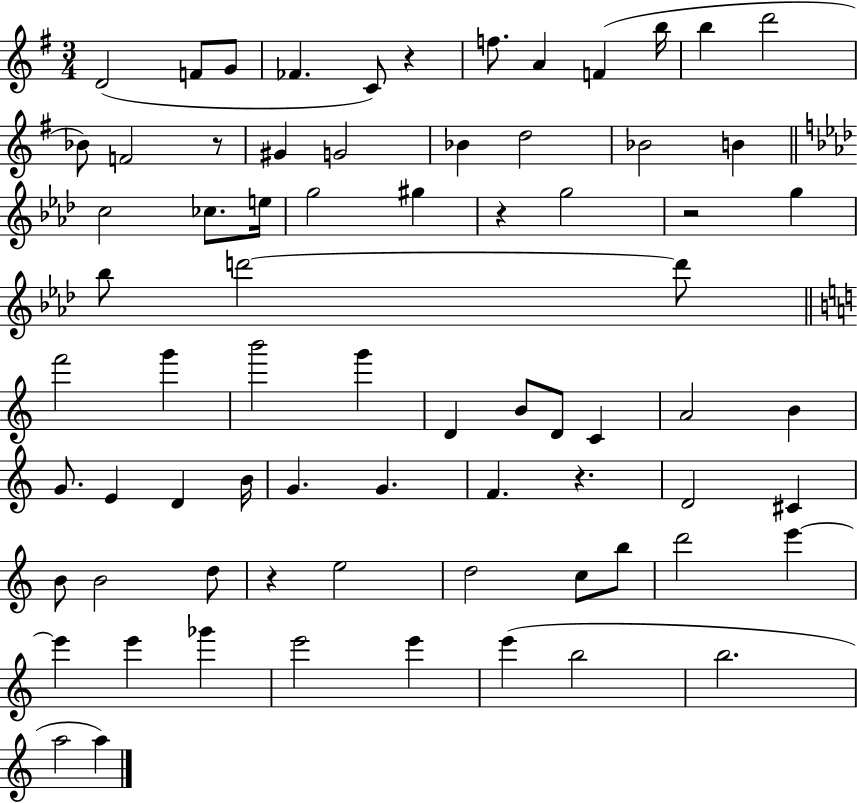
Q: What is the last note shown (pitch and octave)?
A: A5